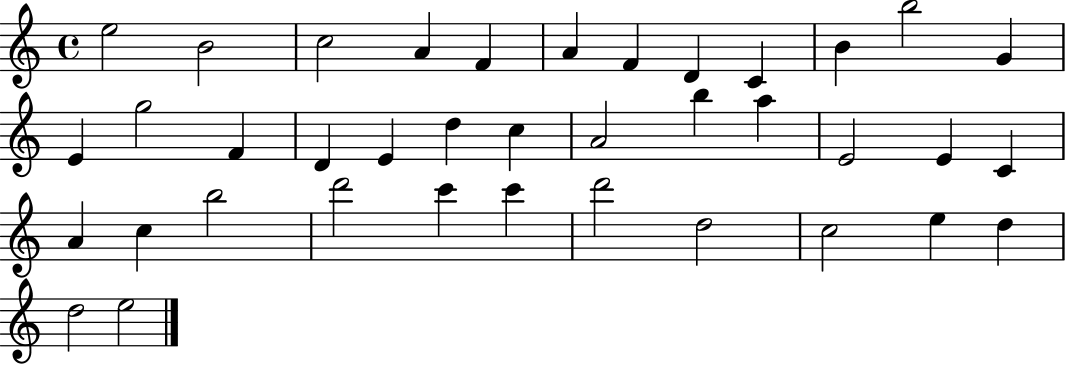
{
  \clef treble
  \time 4/4
  \defaultTimeSignature
  \key c \major
  e''2 b'2 | c''2 a'4 f'4 | a'4 f'4 d'4 c'4 | b'4 b''2 g'4 | \break e'4 g''2 f'4 | d'4 e'4 d''4 c''4 | a'2 b''4 a''4 | e'2 e'4 c'4 | \break a'4 c''4 b''2 | d'''2 c'''4 c'''4 | d'''2 d''2 | c''2 e''4 d''4 | \break d''2 e''2 | \bar "|."
}